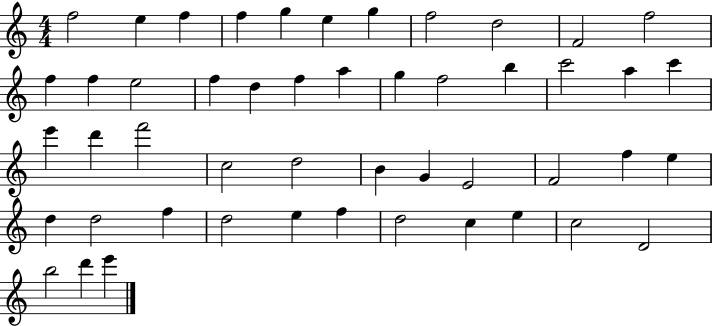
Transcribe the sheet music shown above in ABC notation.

X:1
T:
M:4/4
L:1/8
K:C
f4 e2 f2 | f2 g2 e2 g2 | f4 d4 | F4 f4 |
f2 f2 e4 | f2 d2 f2 a2 | g2 f4 b2 | c'4 a2 c'2 |
e'2 d'2 f'4 | c4 d4 | B2 G2 E4 | F4 f2 e2 |
d2 d4 f2 | d4 e2 f2 | d4 c2 e2 | c4 D4 |
b4 d'2 e'2 |]